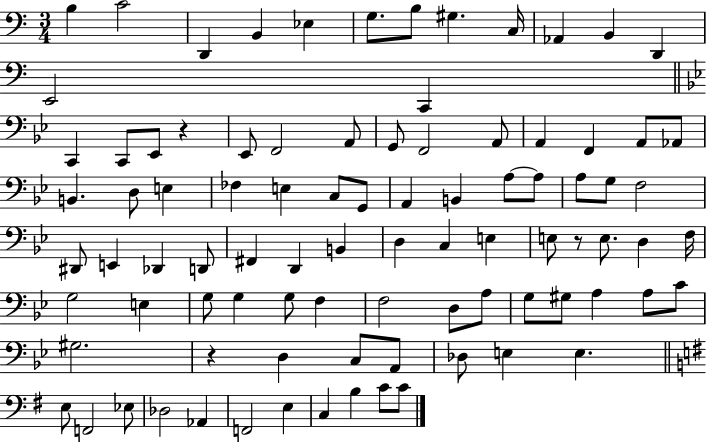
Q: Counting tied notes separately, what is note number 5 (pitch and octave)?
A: Eb3